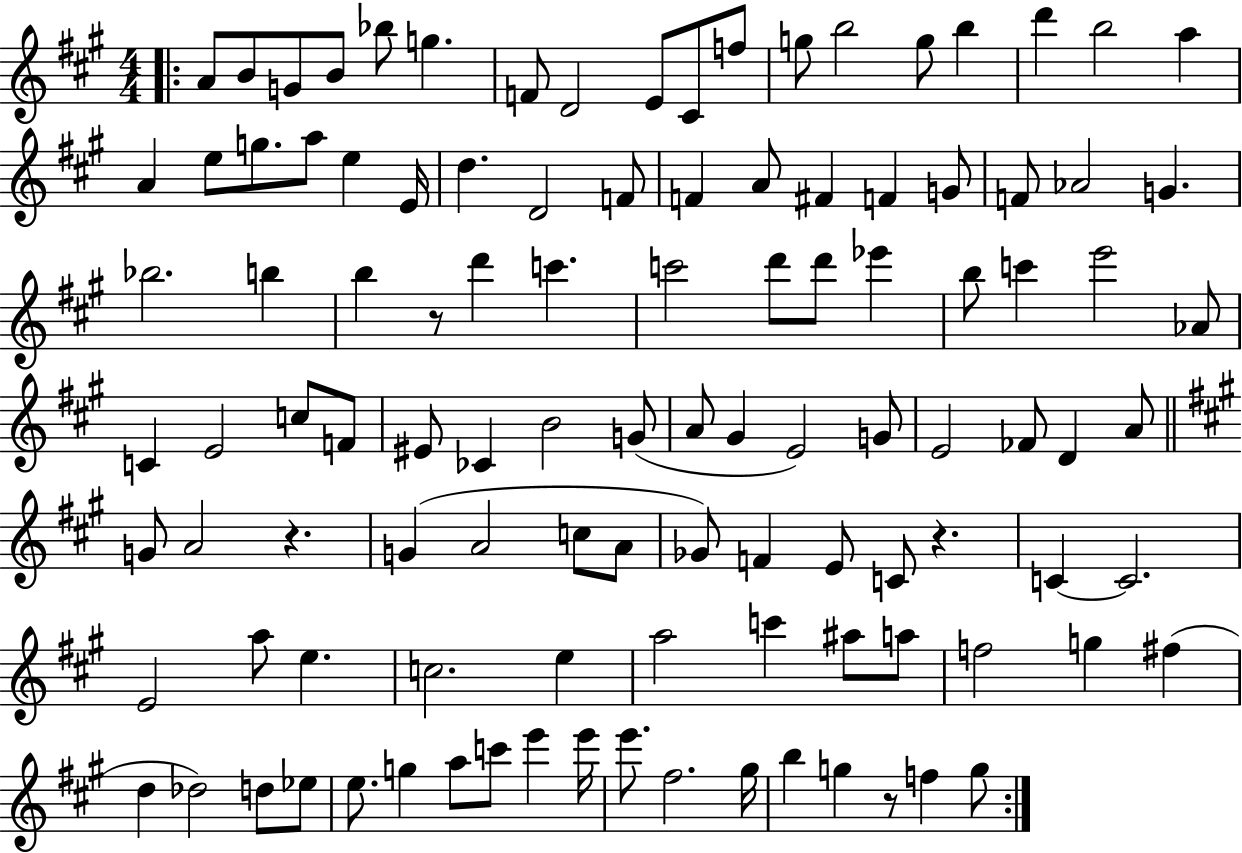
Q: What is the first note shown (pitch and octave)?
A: A4